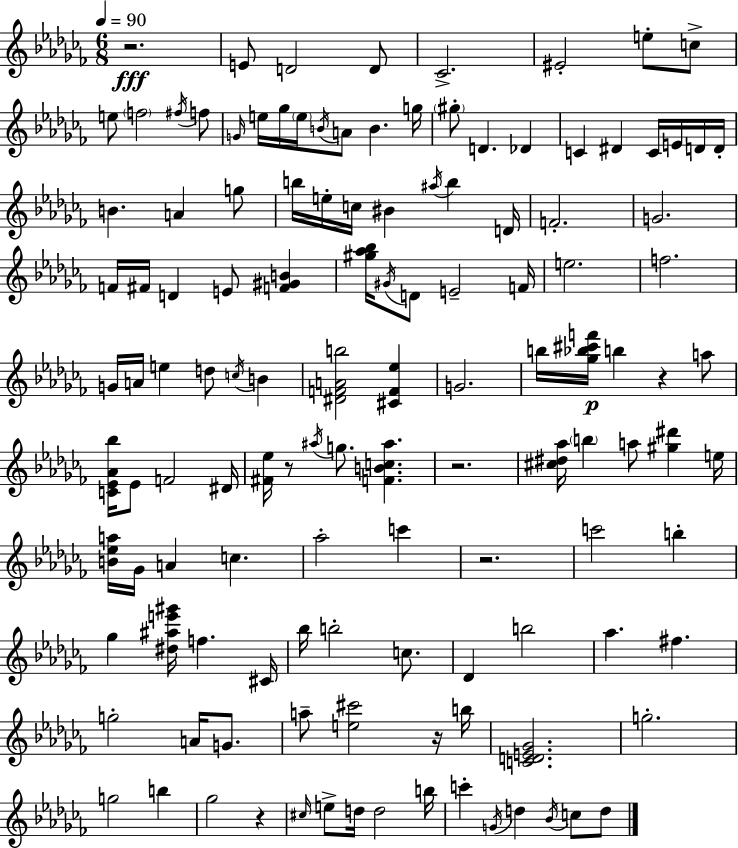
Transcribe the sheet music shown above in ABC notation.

X:1
T:
M:6/8
L:1/8
Q:1/4=90
K:Abm
!fff!z6 | =E =D4 =D | !accent!C6 | .^E4 .=e !accent!=c |
=e =f4 {/^f/2} =f | {=G/2} =e/2 _g/2 =e/2 {/=B/2} =A =B3 =g/2 | .^g =D3 _D2 | =C2 ^D2 =C/2 =E/2 =D/2 .=D/2 |
=B3 =A2 =g | =b/2 .=e/2 =c/2 ^B2 {/^a/2} =b2 =D/2 | .=F6 | =G6 |
=F/2 ^F/2 =D2 =E [=F^G=B]2 | [^gab]/2 {/^G/2} =D !tenuto!=E4 =F/2 | =e6 | =f6 |
=G/2 =A/2 =e2 =d {/=c/2} =B2 | [^D=F=A=b]4 [^C=Fe]2 | =G6 | =b/2 !p![g_b^c'=f']/2 =b2 z2 =a |
[=CEAb]/2 E =F4 ^D/2 | [^Fe]/2 z {/^a/2} =g3/2 [=F=B=c^a]3 | z6 | [^c^da]/2 =b2 =a [^g^d']2 =e/2 |
[=Be=a]/2 G/2 =A2 =c3 | .a4 =c'2 | z6 | =c'4 .=b2 |
g2 [^d^a=e'^g']/2 =f3 ^C/2 | b/2 .=b4 =c3/2 | D2 =b4 | a3 ^f3 |
.=g4 =A/2 =G3/2 | !tenuto!=a [=e^c']4 z/2 =b/2 | [=C=D=EG]6 | .=g6 |
=g4 =b2 | g4 z2 | {^c/2} !accent!=e =d/2 =d4 =b/2 | .=c'2 {/=G/2} =d2 {/B/2} =c =d |]